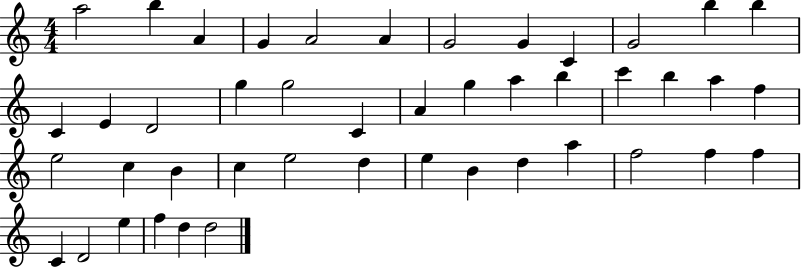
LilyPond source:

{
  \clef treble
  \numericTimeSignature
  \time 4/4
  \key c \major
  a''2 b''4 a'4 | g'4 a'2 a'4 | g'2 g'4 c'4 | g'2 b''4 b''4 | \break c'4 e'4 d'2 | g''4 g''2 c'4 | a'4 g''4 a''4 b''4 | c'''4 b''4 a''4 f''4 | \break e''2 c''4 b'4 | c''4 e''2 d''4 | e''4 b'4 d''4 a''4 | f''2 f''4 f''4 | \break c'4 d'2 e''4 | f''4 d''4 d''2 | \bar "|."
}